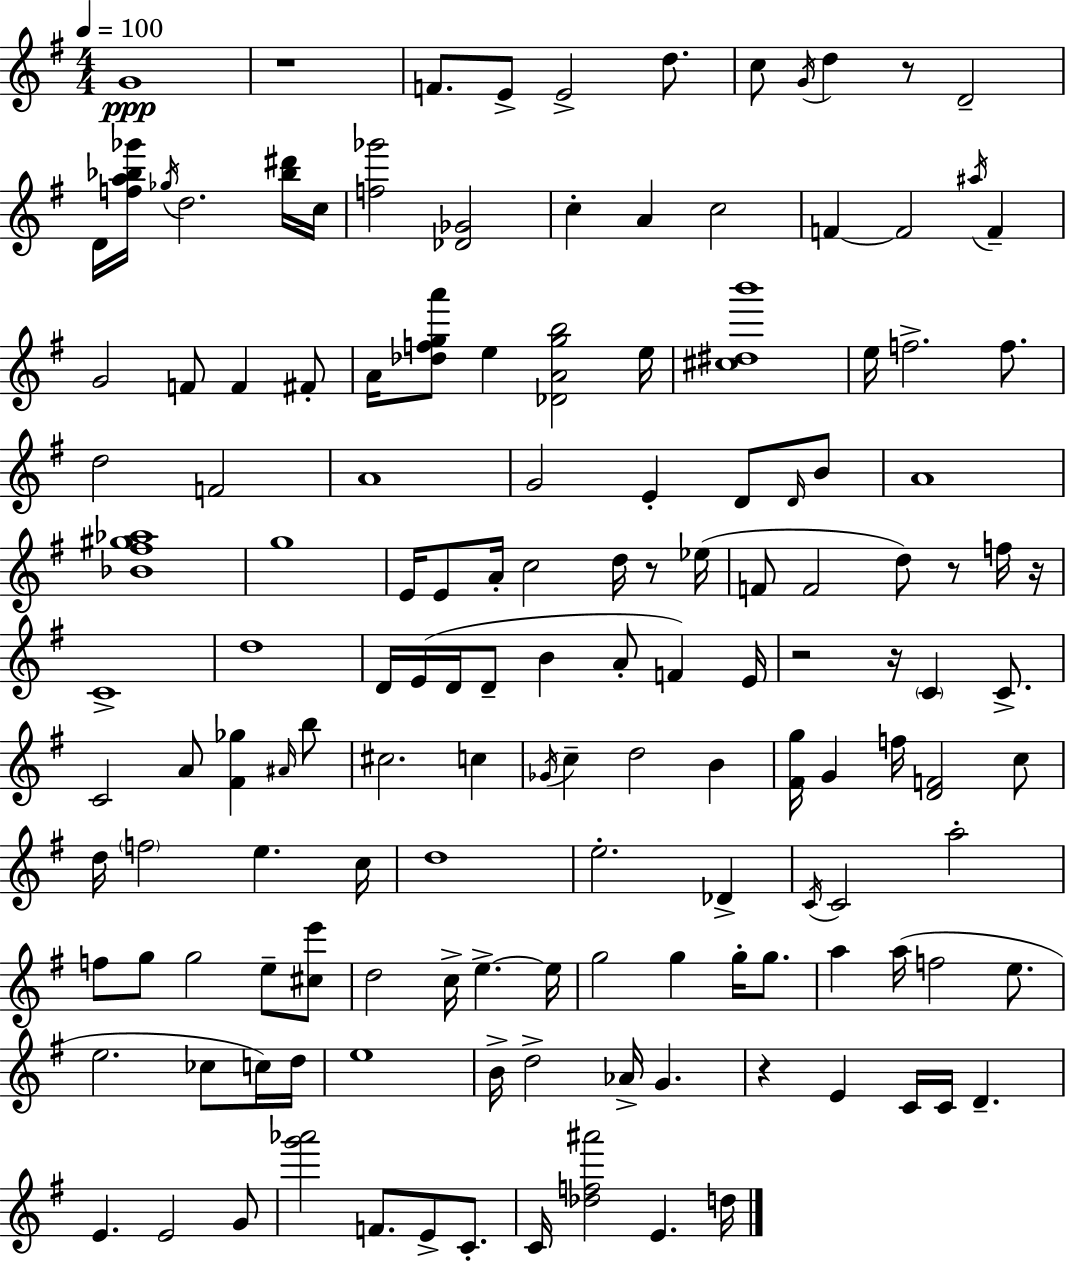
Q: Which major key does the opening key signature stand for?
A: G major